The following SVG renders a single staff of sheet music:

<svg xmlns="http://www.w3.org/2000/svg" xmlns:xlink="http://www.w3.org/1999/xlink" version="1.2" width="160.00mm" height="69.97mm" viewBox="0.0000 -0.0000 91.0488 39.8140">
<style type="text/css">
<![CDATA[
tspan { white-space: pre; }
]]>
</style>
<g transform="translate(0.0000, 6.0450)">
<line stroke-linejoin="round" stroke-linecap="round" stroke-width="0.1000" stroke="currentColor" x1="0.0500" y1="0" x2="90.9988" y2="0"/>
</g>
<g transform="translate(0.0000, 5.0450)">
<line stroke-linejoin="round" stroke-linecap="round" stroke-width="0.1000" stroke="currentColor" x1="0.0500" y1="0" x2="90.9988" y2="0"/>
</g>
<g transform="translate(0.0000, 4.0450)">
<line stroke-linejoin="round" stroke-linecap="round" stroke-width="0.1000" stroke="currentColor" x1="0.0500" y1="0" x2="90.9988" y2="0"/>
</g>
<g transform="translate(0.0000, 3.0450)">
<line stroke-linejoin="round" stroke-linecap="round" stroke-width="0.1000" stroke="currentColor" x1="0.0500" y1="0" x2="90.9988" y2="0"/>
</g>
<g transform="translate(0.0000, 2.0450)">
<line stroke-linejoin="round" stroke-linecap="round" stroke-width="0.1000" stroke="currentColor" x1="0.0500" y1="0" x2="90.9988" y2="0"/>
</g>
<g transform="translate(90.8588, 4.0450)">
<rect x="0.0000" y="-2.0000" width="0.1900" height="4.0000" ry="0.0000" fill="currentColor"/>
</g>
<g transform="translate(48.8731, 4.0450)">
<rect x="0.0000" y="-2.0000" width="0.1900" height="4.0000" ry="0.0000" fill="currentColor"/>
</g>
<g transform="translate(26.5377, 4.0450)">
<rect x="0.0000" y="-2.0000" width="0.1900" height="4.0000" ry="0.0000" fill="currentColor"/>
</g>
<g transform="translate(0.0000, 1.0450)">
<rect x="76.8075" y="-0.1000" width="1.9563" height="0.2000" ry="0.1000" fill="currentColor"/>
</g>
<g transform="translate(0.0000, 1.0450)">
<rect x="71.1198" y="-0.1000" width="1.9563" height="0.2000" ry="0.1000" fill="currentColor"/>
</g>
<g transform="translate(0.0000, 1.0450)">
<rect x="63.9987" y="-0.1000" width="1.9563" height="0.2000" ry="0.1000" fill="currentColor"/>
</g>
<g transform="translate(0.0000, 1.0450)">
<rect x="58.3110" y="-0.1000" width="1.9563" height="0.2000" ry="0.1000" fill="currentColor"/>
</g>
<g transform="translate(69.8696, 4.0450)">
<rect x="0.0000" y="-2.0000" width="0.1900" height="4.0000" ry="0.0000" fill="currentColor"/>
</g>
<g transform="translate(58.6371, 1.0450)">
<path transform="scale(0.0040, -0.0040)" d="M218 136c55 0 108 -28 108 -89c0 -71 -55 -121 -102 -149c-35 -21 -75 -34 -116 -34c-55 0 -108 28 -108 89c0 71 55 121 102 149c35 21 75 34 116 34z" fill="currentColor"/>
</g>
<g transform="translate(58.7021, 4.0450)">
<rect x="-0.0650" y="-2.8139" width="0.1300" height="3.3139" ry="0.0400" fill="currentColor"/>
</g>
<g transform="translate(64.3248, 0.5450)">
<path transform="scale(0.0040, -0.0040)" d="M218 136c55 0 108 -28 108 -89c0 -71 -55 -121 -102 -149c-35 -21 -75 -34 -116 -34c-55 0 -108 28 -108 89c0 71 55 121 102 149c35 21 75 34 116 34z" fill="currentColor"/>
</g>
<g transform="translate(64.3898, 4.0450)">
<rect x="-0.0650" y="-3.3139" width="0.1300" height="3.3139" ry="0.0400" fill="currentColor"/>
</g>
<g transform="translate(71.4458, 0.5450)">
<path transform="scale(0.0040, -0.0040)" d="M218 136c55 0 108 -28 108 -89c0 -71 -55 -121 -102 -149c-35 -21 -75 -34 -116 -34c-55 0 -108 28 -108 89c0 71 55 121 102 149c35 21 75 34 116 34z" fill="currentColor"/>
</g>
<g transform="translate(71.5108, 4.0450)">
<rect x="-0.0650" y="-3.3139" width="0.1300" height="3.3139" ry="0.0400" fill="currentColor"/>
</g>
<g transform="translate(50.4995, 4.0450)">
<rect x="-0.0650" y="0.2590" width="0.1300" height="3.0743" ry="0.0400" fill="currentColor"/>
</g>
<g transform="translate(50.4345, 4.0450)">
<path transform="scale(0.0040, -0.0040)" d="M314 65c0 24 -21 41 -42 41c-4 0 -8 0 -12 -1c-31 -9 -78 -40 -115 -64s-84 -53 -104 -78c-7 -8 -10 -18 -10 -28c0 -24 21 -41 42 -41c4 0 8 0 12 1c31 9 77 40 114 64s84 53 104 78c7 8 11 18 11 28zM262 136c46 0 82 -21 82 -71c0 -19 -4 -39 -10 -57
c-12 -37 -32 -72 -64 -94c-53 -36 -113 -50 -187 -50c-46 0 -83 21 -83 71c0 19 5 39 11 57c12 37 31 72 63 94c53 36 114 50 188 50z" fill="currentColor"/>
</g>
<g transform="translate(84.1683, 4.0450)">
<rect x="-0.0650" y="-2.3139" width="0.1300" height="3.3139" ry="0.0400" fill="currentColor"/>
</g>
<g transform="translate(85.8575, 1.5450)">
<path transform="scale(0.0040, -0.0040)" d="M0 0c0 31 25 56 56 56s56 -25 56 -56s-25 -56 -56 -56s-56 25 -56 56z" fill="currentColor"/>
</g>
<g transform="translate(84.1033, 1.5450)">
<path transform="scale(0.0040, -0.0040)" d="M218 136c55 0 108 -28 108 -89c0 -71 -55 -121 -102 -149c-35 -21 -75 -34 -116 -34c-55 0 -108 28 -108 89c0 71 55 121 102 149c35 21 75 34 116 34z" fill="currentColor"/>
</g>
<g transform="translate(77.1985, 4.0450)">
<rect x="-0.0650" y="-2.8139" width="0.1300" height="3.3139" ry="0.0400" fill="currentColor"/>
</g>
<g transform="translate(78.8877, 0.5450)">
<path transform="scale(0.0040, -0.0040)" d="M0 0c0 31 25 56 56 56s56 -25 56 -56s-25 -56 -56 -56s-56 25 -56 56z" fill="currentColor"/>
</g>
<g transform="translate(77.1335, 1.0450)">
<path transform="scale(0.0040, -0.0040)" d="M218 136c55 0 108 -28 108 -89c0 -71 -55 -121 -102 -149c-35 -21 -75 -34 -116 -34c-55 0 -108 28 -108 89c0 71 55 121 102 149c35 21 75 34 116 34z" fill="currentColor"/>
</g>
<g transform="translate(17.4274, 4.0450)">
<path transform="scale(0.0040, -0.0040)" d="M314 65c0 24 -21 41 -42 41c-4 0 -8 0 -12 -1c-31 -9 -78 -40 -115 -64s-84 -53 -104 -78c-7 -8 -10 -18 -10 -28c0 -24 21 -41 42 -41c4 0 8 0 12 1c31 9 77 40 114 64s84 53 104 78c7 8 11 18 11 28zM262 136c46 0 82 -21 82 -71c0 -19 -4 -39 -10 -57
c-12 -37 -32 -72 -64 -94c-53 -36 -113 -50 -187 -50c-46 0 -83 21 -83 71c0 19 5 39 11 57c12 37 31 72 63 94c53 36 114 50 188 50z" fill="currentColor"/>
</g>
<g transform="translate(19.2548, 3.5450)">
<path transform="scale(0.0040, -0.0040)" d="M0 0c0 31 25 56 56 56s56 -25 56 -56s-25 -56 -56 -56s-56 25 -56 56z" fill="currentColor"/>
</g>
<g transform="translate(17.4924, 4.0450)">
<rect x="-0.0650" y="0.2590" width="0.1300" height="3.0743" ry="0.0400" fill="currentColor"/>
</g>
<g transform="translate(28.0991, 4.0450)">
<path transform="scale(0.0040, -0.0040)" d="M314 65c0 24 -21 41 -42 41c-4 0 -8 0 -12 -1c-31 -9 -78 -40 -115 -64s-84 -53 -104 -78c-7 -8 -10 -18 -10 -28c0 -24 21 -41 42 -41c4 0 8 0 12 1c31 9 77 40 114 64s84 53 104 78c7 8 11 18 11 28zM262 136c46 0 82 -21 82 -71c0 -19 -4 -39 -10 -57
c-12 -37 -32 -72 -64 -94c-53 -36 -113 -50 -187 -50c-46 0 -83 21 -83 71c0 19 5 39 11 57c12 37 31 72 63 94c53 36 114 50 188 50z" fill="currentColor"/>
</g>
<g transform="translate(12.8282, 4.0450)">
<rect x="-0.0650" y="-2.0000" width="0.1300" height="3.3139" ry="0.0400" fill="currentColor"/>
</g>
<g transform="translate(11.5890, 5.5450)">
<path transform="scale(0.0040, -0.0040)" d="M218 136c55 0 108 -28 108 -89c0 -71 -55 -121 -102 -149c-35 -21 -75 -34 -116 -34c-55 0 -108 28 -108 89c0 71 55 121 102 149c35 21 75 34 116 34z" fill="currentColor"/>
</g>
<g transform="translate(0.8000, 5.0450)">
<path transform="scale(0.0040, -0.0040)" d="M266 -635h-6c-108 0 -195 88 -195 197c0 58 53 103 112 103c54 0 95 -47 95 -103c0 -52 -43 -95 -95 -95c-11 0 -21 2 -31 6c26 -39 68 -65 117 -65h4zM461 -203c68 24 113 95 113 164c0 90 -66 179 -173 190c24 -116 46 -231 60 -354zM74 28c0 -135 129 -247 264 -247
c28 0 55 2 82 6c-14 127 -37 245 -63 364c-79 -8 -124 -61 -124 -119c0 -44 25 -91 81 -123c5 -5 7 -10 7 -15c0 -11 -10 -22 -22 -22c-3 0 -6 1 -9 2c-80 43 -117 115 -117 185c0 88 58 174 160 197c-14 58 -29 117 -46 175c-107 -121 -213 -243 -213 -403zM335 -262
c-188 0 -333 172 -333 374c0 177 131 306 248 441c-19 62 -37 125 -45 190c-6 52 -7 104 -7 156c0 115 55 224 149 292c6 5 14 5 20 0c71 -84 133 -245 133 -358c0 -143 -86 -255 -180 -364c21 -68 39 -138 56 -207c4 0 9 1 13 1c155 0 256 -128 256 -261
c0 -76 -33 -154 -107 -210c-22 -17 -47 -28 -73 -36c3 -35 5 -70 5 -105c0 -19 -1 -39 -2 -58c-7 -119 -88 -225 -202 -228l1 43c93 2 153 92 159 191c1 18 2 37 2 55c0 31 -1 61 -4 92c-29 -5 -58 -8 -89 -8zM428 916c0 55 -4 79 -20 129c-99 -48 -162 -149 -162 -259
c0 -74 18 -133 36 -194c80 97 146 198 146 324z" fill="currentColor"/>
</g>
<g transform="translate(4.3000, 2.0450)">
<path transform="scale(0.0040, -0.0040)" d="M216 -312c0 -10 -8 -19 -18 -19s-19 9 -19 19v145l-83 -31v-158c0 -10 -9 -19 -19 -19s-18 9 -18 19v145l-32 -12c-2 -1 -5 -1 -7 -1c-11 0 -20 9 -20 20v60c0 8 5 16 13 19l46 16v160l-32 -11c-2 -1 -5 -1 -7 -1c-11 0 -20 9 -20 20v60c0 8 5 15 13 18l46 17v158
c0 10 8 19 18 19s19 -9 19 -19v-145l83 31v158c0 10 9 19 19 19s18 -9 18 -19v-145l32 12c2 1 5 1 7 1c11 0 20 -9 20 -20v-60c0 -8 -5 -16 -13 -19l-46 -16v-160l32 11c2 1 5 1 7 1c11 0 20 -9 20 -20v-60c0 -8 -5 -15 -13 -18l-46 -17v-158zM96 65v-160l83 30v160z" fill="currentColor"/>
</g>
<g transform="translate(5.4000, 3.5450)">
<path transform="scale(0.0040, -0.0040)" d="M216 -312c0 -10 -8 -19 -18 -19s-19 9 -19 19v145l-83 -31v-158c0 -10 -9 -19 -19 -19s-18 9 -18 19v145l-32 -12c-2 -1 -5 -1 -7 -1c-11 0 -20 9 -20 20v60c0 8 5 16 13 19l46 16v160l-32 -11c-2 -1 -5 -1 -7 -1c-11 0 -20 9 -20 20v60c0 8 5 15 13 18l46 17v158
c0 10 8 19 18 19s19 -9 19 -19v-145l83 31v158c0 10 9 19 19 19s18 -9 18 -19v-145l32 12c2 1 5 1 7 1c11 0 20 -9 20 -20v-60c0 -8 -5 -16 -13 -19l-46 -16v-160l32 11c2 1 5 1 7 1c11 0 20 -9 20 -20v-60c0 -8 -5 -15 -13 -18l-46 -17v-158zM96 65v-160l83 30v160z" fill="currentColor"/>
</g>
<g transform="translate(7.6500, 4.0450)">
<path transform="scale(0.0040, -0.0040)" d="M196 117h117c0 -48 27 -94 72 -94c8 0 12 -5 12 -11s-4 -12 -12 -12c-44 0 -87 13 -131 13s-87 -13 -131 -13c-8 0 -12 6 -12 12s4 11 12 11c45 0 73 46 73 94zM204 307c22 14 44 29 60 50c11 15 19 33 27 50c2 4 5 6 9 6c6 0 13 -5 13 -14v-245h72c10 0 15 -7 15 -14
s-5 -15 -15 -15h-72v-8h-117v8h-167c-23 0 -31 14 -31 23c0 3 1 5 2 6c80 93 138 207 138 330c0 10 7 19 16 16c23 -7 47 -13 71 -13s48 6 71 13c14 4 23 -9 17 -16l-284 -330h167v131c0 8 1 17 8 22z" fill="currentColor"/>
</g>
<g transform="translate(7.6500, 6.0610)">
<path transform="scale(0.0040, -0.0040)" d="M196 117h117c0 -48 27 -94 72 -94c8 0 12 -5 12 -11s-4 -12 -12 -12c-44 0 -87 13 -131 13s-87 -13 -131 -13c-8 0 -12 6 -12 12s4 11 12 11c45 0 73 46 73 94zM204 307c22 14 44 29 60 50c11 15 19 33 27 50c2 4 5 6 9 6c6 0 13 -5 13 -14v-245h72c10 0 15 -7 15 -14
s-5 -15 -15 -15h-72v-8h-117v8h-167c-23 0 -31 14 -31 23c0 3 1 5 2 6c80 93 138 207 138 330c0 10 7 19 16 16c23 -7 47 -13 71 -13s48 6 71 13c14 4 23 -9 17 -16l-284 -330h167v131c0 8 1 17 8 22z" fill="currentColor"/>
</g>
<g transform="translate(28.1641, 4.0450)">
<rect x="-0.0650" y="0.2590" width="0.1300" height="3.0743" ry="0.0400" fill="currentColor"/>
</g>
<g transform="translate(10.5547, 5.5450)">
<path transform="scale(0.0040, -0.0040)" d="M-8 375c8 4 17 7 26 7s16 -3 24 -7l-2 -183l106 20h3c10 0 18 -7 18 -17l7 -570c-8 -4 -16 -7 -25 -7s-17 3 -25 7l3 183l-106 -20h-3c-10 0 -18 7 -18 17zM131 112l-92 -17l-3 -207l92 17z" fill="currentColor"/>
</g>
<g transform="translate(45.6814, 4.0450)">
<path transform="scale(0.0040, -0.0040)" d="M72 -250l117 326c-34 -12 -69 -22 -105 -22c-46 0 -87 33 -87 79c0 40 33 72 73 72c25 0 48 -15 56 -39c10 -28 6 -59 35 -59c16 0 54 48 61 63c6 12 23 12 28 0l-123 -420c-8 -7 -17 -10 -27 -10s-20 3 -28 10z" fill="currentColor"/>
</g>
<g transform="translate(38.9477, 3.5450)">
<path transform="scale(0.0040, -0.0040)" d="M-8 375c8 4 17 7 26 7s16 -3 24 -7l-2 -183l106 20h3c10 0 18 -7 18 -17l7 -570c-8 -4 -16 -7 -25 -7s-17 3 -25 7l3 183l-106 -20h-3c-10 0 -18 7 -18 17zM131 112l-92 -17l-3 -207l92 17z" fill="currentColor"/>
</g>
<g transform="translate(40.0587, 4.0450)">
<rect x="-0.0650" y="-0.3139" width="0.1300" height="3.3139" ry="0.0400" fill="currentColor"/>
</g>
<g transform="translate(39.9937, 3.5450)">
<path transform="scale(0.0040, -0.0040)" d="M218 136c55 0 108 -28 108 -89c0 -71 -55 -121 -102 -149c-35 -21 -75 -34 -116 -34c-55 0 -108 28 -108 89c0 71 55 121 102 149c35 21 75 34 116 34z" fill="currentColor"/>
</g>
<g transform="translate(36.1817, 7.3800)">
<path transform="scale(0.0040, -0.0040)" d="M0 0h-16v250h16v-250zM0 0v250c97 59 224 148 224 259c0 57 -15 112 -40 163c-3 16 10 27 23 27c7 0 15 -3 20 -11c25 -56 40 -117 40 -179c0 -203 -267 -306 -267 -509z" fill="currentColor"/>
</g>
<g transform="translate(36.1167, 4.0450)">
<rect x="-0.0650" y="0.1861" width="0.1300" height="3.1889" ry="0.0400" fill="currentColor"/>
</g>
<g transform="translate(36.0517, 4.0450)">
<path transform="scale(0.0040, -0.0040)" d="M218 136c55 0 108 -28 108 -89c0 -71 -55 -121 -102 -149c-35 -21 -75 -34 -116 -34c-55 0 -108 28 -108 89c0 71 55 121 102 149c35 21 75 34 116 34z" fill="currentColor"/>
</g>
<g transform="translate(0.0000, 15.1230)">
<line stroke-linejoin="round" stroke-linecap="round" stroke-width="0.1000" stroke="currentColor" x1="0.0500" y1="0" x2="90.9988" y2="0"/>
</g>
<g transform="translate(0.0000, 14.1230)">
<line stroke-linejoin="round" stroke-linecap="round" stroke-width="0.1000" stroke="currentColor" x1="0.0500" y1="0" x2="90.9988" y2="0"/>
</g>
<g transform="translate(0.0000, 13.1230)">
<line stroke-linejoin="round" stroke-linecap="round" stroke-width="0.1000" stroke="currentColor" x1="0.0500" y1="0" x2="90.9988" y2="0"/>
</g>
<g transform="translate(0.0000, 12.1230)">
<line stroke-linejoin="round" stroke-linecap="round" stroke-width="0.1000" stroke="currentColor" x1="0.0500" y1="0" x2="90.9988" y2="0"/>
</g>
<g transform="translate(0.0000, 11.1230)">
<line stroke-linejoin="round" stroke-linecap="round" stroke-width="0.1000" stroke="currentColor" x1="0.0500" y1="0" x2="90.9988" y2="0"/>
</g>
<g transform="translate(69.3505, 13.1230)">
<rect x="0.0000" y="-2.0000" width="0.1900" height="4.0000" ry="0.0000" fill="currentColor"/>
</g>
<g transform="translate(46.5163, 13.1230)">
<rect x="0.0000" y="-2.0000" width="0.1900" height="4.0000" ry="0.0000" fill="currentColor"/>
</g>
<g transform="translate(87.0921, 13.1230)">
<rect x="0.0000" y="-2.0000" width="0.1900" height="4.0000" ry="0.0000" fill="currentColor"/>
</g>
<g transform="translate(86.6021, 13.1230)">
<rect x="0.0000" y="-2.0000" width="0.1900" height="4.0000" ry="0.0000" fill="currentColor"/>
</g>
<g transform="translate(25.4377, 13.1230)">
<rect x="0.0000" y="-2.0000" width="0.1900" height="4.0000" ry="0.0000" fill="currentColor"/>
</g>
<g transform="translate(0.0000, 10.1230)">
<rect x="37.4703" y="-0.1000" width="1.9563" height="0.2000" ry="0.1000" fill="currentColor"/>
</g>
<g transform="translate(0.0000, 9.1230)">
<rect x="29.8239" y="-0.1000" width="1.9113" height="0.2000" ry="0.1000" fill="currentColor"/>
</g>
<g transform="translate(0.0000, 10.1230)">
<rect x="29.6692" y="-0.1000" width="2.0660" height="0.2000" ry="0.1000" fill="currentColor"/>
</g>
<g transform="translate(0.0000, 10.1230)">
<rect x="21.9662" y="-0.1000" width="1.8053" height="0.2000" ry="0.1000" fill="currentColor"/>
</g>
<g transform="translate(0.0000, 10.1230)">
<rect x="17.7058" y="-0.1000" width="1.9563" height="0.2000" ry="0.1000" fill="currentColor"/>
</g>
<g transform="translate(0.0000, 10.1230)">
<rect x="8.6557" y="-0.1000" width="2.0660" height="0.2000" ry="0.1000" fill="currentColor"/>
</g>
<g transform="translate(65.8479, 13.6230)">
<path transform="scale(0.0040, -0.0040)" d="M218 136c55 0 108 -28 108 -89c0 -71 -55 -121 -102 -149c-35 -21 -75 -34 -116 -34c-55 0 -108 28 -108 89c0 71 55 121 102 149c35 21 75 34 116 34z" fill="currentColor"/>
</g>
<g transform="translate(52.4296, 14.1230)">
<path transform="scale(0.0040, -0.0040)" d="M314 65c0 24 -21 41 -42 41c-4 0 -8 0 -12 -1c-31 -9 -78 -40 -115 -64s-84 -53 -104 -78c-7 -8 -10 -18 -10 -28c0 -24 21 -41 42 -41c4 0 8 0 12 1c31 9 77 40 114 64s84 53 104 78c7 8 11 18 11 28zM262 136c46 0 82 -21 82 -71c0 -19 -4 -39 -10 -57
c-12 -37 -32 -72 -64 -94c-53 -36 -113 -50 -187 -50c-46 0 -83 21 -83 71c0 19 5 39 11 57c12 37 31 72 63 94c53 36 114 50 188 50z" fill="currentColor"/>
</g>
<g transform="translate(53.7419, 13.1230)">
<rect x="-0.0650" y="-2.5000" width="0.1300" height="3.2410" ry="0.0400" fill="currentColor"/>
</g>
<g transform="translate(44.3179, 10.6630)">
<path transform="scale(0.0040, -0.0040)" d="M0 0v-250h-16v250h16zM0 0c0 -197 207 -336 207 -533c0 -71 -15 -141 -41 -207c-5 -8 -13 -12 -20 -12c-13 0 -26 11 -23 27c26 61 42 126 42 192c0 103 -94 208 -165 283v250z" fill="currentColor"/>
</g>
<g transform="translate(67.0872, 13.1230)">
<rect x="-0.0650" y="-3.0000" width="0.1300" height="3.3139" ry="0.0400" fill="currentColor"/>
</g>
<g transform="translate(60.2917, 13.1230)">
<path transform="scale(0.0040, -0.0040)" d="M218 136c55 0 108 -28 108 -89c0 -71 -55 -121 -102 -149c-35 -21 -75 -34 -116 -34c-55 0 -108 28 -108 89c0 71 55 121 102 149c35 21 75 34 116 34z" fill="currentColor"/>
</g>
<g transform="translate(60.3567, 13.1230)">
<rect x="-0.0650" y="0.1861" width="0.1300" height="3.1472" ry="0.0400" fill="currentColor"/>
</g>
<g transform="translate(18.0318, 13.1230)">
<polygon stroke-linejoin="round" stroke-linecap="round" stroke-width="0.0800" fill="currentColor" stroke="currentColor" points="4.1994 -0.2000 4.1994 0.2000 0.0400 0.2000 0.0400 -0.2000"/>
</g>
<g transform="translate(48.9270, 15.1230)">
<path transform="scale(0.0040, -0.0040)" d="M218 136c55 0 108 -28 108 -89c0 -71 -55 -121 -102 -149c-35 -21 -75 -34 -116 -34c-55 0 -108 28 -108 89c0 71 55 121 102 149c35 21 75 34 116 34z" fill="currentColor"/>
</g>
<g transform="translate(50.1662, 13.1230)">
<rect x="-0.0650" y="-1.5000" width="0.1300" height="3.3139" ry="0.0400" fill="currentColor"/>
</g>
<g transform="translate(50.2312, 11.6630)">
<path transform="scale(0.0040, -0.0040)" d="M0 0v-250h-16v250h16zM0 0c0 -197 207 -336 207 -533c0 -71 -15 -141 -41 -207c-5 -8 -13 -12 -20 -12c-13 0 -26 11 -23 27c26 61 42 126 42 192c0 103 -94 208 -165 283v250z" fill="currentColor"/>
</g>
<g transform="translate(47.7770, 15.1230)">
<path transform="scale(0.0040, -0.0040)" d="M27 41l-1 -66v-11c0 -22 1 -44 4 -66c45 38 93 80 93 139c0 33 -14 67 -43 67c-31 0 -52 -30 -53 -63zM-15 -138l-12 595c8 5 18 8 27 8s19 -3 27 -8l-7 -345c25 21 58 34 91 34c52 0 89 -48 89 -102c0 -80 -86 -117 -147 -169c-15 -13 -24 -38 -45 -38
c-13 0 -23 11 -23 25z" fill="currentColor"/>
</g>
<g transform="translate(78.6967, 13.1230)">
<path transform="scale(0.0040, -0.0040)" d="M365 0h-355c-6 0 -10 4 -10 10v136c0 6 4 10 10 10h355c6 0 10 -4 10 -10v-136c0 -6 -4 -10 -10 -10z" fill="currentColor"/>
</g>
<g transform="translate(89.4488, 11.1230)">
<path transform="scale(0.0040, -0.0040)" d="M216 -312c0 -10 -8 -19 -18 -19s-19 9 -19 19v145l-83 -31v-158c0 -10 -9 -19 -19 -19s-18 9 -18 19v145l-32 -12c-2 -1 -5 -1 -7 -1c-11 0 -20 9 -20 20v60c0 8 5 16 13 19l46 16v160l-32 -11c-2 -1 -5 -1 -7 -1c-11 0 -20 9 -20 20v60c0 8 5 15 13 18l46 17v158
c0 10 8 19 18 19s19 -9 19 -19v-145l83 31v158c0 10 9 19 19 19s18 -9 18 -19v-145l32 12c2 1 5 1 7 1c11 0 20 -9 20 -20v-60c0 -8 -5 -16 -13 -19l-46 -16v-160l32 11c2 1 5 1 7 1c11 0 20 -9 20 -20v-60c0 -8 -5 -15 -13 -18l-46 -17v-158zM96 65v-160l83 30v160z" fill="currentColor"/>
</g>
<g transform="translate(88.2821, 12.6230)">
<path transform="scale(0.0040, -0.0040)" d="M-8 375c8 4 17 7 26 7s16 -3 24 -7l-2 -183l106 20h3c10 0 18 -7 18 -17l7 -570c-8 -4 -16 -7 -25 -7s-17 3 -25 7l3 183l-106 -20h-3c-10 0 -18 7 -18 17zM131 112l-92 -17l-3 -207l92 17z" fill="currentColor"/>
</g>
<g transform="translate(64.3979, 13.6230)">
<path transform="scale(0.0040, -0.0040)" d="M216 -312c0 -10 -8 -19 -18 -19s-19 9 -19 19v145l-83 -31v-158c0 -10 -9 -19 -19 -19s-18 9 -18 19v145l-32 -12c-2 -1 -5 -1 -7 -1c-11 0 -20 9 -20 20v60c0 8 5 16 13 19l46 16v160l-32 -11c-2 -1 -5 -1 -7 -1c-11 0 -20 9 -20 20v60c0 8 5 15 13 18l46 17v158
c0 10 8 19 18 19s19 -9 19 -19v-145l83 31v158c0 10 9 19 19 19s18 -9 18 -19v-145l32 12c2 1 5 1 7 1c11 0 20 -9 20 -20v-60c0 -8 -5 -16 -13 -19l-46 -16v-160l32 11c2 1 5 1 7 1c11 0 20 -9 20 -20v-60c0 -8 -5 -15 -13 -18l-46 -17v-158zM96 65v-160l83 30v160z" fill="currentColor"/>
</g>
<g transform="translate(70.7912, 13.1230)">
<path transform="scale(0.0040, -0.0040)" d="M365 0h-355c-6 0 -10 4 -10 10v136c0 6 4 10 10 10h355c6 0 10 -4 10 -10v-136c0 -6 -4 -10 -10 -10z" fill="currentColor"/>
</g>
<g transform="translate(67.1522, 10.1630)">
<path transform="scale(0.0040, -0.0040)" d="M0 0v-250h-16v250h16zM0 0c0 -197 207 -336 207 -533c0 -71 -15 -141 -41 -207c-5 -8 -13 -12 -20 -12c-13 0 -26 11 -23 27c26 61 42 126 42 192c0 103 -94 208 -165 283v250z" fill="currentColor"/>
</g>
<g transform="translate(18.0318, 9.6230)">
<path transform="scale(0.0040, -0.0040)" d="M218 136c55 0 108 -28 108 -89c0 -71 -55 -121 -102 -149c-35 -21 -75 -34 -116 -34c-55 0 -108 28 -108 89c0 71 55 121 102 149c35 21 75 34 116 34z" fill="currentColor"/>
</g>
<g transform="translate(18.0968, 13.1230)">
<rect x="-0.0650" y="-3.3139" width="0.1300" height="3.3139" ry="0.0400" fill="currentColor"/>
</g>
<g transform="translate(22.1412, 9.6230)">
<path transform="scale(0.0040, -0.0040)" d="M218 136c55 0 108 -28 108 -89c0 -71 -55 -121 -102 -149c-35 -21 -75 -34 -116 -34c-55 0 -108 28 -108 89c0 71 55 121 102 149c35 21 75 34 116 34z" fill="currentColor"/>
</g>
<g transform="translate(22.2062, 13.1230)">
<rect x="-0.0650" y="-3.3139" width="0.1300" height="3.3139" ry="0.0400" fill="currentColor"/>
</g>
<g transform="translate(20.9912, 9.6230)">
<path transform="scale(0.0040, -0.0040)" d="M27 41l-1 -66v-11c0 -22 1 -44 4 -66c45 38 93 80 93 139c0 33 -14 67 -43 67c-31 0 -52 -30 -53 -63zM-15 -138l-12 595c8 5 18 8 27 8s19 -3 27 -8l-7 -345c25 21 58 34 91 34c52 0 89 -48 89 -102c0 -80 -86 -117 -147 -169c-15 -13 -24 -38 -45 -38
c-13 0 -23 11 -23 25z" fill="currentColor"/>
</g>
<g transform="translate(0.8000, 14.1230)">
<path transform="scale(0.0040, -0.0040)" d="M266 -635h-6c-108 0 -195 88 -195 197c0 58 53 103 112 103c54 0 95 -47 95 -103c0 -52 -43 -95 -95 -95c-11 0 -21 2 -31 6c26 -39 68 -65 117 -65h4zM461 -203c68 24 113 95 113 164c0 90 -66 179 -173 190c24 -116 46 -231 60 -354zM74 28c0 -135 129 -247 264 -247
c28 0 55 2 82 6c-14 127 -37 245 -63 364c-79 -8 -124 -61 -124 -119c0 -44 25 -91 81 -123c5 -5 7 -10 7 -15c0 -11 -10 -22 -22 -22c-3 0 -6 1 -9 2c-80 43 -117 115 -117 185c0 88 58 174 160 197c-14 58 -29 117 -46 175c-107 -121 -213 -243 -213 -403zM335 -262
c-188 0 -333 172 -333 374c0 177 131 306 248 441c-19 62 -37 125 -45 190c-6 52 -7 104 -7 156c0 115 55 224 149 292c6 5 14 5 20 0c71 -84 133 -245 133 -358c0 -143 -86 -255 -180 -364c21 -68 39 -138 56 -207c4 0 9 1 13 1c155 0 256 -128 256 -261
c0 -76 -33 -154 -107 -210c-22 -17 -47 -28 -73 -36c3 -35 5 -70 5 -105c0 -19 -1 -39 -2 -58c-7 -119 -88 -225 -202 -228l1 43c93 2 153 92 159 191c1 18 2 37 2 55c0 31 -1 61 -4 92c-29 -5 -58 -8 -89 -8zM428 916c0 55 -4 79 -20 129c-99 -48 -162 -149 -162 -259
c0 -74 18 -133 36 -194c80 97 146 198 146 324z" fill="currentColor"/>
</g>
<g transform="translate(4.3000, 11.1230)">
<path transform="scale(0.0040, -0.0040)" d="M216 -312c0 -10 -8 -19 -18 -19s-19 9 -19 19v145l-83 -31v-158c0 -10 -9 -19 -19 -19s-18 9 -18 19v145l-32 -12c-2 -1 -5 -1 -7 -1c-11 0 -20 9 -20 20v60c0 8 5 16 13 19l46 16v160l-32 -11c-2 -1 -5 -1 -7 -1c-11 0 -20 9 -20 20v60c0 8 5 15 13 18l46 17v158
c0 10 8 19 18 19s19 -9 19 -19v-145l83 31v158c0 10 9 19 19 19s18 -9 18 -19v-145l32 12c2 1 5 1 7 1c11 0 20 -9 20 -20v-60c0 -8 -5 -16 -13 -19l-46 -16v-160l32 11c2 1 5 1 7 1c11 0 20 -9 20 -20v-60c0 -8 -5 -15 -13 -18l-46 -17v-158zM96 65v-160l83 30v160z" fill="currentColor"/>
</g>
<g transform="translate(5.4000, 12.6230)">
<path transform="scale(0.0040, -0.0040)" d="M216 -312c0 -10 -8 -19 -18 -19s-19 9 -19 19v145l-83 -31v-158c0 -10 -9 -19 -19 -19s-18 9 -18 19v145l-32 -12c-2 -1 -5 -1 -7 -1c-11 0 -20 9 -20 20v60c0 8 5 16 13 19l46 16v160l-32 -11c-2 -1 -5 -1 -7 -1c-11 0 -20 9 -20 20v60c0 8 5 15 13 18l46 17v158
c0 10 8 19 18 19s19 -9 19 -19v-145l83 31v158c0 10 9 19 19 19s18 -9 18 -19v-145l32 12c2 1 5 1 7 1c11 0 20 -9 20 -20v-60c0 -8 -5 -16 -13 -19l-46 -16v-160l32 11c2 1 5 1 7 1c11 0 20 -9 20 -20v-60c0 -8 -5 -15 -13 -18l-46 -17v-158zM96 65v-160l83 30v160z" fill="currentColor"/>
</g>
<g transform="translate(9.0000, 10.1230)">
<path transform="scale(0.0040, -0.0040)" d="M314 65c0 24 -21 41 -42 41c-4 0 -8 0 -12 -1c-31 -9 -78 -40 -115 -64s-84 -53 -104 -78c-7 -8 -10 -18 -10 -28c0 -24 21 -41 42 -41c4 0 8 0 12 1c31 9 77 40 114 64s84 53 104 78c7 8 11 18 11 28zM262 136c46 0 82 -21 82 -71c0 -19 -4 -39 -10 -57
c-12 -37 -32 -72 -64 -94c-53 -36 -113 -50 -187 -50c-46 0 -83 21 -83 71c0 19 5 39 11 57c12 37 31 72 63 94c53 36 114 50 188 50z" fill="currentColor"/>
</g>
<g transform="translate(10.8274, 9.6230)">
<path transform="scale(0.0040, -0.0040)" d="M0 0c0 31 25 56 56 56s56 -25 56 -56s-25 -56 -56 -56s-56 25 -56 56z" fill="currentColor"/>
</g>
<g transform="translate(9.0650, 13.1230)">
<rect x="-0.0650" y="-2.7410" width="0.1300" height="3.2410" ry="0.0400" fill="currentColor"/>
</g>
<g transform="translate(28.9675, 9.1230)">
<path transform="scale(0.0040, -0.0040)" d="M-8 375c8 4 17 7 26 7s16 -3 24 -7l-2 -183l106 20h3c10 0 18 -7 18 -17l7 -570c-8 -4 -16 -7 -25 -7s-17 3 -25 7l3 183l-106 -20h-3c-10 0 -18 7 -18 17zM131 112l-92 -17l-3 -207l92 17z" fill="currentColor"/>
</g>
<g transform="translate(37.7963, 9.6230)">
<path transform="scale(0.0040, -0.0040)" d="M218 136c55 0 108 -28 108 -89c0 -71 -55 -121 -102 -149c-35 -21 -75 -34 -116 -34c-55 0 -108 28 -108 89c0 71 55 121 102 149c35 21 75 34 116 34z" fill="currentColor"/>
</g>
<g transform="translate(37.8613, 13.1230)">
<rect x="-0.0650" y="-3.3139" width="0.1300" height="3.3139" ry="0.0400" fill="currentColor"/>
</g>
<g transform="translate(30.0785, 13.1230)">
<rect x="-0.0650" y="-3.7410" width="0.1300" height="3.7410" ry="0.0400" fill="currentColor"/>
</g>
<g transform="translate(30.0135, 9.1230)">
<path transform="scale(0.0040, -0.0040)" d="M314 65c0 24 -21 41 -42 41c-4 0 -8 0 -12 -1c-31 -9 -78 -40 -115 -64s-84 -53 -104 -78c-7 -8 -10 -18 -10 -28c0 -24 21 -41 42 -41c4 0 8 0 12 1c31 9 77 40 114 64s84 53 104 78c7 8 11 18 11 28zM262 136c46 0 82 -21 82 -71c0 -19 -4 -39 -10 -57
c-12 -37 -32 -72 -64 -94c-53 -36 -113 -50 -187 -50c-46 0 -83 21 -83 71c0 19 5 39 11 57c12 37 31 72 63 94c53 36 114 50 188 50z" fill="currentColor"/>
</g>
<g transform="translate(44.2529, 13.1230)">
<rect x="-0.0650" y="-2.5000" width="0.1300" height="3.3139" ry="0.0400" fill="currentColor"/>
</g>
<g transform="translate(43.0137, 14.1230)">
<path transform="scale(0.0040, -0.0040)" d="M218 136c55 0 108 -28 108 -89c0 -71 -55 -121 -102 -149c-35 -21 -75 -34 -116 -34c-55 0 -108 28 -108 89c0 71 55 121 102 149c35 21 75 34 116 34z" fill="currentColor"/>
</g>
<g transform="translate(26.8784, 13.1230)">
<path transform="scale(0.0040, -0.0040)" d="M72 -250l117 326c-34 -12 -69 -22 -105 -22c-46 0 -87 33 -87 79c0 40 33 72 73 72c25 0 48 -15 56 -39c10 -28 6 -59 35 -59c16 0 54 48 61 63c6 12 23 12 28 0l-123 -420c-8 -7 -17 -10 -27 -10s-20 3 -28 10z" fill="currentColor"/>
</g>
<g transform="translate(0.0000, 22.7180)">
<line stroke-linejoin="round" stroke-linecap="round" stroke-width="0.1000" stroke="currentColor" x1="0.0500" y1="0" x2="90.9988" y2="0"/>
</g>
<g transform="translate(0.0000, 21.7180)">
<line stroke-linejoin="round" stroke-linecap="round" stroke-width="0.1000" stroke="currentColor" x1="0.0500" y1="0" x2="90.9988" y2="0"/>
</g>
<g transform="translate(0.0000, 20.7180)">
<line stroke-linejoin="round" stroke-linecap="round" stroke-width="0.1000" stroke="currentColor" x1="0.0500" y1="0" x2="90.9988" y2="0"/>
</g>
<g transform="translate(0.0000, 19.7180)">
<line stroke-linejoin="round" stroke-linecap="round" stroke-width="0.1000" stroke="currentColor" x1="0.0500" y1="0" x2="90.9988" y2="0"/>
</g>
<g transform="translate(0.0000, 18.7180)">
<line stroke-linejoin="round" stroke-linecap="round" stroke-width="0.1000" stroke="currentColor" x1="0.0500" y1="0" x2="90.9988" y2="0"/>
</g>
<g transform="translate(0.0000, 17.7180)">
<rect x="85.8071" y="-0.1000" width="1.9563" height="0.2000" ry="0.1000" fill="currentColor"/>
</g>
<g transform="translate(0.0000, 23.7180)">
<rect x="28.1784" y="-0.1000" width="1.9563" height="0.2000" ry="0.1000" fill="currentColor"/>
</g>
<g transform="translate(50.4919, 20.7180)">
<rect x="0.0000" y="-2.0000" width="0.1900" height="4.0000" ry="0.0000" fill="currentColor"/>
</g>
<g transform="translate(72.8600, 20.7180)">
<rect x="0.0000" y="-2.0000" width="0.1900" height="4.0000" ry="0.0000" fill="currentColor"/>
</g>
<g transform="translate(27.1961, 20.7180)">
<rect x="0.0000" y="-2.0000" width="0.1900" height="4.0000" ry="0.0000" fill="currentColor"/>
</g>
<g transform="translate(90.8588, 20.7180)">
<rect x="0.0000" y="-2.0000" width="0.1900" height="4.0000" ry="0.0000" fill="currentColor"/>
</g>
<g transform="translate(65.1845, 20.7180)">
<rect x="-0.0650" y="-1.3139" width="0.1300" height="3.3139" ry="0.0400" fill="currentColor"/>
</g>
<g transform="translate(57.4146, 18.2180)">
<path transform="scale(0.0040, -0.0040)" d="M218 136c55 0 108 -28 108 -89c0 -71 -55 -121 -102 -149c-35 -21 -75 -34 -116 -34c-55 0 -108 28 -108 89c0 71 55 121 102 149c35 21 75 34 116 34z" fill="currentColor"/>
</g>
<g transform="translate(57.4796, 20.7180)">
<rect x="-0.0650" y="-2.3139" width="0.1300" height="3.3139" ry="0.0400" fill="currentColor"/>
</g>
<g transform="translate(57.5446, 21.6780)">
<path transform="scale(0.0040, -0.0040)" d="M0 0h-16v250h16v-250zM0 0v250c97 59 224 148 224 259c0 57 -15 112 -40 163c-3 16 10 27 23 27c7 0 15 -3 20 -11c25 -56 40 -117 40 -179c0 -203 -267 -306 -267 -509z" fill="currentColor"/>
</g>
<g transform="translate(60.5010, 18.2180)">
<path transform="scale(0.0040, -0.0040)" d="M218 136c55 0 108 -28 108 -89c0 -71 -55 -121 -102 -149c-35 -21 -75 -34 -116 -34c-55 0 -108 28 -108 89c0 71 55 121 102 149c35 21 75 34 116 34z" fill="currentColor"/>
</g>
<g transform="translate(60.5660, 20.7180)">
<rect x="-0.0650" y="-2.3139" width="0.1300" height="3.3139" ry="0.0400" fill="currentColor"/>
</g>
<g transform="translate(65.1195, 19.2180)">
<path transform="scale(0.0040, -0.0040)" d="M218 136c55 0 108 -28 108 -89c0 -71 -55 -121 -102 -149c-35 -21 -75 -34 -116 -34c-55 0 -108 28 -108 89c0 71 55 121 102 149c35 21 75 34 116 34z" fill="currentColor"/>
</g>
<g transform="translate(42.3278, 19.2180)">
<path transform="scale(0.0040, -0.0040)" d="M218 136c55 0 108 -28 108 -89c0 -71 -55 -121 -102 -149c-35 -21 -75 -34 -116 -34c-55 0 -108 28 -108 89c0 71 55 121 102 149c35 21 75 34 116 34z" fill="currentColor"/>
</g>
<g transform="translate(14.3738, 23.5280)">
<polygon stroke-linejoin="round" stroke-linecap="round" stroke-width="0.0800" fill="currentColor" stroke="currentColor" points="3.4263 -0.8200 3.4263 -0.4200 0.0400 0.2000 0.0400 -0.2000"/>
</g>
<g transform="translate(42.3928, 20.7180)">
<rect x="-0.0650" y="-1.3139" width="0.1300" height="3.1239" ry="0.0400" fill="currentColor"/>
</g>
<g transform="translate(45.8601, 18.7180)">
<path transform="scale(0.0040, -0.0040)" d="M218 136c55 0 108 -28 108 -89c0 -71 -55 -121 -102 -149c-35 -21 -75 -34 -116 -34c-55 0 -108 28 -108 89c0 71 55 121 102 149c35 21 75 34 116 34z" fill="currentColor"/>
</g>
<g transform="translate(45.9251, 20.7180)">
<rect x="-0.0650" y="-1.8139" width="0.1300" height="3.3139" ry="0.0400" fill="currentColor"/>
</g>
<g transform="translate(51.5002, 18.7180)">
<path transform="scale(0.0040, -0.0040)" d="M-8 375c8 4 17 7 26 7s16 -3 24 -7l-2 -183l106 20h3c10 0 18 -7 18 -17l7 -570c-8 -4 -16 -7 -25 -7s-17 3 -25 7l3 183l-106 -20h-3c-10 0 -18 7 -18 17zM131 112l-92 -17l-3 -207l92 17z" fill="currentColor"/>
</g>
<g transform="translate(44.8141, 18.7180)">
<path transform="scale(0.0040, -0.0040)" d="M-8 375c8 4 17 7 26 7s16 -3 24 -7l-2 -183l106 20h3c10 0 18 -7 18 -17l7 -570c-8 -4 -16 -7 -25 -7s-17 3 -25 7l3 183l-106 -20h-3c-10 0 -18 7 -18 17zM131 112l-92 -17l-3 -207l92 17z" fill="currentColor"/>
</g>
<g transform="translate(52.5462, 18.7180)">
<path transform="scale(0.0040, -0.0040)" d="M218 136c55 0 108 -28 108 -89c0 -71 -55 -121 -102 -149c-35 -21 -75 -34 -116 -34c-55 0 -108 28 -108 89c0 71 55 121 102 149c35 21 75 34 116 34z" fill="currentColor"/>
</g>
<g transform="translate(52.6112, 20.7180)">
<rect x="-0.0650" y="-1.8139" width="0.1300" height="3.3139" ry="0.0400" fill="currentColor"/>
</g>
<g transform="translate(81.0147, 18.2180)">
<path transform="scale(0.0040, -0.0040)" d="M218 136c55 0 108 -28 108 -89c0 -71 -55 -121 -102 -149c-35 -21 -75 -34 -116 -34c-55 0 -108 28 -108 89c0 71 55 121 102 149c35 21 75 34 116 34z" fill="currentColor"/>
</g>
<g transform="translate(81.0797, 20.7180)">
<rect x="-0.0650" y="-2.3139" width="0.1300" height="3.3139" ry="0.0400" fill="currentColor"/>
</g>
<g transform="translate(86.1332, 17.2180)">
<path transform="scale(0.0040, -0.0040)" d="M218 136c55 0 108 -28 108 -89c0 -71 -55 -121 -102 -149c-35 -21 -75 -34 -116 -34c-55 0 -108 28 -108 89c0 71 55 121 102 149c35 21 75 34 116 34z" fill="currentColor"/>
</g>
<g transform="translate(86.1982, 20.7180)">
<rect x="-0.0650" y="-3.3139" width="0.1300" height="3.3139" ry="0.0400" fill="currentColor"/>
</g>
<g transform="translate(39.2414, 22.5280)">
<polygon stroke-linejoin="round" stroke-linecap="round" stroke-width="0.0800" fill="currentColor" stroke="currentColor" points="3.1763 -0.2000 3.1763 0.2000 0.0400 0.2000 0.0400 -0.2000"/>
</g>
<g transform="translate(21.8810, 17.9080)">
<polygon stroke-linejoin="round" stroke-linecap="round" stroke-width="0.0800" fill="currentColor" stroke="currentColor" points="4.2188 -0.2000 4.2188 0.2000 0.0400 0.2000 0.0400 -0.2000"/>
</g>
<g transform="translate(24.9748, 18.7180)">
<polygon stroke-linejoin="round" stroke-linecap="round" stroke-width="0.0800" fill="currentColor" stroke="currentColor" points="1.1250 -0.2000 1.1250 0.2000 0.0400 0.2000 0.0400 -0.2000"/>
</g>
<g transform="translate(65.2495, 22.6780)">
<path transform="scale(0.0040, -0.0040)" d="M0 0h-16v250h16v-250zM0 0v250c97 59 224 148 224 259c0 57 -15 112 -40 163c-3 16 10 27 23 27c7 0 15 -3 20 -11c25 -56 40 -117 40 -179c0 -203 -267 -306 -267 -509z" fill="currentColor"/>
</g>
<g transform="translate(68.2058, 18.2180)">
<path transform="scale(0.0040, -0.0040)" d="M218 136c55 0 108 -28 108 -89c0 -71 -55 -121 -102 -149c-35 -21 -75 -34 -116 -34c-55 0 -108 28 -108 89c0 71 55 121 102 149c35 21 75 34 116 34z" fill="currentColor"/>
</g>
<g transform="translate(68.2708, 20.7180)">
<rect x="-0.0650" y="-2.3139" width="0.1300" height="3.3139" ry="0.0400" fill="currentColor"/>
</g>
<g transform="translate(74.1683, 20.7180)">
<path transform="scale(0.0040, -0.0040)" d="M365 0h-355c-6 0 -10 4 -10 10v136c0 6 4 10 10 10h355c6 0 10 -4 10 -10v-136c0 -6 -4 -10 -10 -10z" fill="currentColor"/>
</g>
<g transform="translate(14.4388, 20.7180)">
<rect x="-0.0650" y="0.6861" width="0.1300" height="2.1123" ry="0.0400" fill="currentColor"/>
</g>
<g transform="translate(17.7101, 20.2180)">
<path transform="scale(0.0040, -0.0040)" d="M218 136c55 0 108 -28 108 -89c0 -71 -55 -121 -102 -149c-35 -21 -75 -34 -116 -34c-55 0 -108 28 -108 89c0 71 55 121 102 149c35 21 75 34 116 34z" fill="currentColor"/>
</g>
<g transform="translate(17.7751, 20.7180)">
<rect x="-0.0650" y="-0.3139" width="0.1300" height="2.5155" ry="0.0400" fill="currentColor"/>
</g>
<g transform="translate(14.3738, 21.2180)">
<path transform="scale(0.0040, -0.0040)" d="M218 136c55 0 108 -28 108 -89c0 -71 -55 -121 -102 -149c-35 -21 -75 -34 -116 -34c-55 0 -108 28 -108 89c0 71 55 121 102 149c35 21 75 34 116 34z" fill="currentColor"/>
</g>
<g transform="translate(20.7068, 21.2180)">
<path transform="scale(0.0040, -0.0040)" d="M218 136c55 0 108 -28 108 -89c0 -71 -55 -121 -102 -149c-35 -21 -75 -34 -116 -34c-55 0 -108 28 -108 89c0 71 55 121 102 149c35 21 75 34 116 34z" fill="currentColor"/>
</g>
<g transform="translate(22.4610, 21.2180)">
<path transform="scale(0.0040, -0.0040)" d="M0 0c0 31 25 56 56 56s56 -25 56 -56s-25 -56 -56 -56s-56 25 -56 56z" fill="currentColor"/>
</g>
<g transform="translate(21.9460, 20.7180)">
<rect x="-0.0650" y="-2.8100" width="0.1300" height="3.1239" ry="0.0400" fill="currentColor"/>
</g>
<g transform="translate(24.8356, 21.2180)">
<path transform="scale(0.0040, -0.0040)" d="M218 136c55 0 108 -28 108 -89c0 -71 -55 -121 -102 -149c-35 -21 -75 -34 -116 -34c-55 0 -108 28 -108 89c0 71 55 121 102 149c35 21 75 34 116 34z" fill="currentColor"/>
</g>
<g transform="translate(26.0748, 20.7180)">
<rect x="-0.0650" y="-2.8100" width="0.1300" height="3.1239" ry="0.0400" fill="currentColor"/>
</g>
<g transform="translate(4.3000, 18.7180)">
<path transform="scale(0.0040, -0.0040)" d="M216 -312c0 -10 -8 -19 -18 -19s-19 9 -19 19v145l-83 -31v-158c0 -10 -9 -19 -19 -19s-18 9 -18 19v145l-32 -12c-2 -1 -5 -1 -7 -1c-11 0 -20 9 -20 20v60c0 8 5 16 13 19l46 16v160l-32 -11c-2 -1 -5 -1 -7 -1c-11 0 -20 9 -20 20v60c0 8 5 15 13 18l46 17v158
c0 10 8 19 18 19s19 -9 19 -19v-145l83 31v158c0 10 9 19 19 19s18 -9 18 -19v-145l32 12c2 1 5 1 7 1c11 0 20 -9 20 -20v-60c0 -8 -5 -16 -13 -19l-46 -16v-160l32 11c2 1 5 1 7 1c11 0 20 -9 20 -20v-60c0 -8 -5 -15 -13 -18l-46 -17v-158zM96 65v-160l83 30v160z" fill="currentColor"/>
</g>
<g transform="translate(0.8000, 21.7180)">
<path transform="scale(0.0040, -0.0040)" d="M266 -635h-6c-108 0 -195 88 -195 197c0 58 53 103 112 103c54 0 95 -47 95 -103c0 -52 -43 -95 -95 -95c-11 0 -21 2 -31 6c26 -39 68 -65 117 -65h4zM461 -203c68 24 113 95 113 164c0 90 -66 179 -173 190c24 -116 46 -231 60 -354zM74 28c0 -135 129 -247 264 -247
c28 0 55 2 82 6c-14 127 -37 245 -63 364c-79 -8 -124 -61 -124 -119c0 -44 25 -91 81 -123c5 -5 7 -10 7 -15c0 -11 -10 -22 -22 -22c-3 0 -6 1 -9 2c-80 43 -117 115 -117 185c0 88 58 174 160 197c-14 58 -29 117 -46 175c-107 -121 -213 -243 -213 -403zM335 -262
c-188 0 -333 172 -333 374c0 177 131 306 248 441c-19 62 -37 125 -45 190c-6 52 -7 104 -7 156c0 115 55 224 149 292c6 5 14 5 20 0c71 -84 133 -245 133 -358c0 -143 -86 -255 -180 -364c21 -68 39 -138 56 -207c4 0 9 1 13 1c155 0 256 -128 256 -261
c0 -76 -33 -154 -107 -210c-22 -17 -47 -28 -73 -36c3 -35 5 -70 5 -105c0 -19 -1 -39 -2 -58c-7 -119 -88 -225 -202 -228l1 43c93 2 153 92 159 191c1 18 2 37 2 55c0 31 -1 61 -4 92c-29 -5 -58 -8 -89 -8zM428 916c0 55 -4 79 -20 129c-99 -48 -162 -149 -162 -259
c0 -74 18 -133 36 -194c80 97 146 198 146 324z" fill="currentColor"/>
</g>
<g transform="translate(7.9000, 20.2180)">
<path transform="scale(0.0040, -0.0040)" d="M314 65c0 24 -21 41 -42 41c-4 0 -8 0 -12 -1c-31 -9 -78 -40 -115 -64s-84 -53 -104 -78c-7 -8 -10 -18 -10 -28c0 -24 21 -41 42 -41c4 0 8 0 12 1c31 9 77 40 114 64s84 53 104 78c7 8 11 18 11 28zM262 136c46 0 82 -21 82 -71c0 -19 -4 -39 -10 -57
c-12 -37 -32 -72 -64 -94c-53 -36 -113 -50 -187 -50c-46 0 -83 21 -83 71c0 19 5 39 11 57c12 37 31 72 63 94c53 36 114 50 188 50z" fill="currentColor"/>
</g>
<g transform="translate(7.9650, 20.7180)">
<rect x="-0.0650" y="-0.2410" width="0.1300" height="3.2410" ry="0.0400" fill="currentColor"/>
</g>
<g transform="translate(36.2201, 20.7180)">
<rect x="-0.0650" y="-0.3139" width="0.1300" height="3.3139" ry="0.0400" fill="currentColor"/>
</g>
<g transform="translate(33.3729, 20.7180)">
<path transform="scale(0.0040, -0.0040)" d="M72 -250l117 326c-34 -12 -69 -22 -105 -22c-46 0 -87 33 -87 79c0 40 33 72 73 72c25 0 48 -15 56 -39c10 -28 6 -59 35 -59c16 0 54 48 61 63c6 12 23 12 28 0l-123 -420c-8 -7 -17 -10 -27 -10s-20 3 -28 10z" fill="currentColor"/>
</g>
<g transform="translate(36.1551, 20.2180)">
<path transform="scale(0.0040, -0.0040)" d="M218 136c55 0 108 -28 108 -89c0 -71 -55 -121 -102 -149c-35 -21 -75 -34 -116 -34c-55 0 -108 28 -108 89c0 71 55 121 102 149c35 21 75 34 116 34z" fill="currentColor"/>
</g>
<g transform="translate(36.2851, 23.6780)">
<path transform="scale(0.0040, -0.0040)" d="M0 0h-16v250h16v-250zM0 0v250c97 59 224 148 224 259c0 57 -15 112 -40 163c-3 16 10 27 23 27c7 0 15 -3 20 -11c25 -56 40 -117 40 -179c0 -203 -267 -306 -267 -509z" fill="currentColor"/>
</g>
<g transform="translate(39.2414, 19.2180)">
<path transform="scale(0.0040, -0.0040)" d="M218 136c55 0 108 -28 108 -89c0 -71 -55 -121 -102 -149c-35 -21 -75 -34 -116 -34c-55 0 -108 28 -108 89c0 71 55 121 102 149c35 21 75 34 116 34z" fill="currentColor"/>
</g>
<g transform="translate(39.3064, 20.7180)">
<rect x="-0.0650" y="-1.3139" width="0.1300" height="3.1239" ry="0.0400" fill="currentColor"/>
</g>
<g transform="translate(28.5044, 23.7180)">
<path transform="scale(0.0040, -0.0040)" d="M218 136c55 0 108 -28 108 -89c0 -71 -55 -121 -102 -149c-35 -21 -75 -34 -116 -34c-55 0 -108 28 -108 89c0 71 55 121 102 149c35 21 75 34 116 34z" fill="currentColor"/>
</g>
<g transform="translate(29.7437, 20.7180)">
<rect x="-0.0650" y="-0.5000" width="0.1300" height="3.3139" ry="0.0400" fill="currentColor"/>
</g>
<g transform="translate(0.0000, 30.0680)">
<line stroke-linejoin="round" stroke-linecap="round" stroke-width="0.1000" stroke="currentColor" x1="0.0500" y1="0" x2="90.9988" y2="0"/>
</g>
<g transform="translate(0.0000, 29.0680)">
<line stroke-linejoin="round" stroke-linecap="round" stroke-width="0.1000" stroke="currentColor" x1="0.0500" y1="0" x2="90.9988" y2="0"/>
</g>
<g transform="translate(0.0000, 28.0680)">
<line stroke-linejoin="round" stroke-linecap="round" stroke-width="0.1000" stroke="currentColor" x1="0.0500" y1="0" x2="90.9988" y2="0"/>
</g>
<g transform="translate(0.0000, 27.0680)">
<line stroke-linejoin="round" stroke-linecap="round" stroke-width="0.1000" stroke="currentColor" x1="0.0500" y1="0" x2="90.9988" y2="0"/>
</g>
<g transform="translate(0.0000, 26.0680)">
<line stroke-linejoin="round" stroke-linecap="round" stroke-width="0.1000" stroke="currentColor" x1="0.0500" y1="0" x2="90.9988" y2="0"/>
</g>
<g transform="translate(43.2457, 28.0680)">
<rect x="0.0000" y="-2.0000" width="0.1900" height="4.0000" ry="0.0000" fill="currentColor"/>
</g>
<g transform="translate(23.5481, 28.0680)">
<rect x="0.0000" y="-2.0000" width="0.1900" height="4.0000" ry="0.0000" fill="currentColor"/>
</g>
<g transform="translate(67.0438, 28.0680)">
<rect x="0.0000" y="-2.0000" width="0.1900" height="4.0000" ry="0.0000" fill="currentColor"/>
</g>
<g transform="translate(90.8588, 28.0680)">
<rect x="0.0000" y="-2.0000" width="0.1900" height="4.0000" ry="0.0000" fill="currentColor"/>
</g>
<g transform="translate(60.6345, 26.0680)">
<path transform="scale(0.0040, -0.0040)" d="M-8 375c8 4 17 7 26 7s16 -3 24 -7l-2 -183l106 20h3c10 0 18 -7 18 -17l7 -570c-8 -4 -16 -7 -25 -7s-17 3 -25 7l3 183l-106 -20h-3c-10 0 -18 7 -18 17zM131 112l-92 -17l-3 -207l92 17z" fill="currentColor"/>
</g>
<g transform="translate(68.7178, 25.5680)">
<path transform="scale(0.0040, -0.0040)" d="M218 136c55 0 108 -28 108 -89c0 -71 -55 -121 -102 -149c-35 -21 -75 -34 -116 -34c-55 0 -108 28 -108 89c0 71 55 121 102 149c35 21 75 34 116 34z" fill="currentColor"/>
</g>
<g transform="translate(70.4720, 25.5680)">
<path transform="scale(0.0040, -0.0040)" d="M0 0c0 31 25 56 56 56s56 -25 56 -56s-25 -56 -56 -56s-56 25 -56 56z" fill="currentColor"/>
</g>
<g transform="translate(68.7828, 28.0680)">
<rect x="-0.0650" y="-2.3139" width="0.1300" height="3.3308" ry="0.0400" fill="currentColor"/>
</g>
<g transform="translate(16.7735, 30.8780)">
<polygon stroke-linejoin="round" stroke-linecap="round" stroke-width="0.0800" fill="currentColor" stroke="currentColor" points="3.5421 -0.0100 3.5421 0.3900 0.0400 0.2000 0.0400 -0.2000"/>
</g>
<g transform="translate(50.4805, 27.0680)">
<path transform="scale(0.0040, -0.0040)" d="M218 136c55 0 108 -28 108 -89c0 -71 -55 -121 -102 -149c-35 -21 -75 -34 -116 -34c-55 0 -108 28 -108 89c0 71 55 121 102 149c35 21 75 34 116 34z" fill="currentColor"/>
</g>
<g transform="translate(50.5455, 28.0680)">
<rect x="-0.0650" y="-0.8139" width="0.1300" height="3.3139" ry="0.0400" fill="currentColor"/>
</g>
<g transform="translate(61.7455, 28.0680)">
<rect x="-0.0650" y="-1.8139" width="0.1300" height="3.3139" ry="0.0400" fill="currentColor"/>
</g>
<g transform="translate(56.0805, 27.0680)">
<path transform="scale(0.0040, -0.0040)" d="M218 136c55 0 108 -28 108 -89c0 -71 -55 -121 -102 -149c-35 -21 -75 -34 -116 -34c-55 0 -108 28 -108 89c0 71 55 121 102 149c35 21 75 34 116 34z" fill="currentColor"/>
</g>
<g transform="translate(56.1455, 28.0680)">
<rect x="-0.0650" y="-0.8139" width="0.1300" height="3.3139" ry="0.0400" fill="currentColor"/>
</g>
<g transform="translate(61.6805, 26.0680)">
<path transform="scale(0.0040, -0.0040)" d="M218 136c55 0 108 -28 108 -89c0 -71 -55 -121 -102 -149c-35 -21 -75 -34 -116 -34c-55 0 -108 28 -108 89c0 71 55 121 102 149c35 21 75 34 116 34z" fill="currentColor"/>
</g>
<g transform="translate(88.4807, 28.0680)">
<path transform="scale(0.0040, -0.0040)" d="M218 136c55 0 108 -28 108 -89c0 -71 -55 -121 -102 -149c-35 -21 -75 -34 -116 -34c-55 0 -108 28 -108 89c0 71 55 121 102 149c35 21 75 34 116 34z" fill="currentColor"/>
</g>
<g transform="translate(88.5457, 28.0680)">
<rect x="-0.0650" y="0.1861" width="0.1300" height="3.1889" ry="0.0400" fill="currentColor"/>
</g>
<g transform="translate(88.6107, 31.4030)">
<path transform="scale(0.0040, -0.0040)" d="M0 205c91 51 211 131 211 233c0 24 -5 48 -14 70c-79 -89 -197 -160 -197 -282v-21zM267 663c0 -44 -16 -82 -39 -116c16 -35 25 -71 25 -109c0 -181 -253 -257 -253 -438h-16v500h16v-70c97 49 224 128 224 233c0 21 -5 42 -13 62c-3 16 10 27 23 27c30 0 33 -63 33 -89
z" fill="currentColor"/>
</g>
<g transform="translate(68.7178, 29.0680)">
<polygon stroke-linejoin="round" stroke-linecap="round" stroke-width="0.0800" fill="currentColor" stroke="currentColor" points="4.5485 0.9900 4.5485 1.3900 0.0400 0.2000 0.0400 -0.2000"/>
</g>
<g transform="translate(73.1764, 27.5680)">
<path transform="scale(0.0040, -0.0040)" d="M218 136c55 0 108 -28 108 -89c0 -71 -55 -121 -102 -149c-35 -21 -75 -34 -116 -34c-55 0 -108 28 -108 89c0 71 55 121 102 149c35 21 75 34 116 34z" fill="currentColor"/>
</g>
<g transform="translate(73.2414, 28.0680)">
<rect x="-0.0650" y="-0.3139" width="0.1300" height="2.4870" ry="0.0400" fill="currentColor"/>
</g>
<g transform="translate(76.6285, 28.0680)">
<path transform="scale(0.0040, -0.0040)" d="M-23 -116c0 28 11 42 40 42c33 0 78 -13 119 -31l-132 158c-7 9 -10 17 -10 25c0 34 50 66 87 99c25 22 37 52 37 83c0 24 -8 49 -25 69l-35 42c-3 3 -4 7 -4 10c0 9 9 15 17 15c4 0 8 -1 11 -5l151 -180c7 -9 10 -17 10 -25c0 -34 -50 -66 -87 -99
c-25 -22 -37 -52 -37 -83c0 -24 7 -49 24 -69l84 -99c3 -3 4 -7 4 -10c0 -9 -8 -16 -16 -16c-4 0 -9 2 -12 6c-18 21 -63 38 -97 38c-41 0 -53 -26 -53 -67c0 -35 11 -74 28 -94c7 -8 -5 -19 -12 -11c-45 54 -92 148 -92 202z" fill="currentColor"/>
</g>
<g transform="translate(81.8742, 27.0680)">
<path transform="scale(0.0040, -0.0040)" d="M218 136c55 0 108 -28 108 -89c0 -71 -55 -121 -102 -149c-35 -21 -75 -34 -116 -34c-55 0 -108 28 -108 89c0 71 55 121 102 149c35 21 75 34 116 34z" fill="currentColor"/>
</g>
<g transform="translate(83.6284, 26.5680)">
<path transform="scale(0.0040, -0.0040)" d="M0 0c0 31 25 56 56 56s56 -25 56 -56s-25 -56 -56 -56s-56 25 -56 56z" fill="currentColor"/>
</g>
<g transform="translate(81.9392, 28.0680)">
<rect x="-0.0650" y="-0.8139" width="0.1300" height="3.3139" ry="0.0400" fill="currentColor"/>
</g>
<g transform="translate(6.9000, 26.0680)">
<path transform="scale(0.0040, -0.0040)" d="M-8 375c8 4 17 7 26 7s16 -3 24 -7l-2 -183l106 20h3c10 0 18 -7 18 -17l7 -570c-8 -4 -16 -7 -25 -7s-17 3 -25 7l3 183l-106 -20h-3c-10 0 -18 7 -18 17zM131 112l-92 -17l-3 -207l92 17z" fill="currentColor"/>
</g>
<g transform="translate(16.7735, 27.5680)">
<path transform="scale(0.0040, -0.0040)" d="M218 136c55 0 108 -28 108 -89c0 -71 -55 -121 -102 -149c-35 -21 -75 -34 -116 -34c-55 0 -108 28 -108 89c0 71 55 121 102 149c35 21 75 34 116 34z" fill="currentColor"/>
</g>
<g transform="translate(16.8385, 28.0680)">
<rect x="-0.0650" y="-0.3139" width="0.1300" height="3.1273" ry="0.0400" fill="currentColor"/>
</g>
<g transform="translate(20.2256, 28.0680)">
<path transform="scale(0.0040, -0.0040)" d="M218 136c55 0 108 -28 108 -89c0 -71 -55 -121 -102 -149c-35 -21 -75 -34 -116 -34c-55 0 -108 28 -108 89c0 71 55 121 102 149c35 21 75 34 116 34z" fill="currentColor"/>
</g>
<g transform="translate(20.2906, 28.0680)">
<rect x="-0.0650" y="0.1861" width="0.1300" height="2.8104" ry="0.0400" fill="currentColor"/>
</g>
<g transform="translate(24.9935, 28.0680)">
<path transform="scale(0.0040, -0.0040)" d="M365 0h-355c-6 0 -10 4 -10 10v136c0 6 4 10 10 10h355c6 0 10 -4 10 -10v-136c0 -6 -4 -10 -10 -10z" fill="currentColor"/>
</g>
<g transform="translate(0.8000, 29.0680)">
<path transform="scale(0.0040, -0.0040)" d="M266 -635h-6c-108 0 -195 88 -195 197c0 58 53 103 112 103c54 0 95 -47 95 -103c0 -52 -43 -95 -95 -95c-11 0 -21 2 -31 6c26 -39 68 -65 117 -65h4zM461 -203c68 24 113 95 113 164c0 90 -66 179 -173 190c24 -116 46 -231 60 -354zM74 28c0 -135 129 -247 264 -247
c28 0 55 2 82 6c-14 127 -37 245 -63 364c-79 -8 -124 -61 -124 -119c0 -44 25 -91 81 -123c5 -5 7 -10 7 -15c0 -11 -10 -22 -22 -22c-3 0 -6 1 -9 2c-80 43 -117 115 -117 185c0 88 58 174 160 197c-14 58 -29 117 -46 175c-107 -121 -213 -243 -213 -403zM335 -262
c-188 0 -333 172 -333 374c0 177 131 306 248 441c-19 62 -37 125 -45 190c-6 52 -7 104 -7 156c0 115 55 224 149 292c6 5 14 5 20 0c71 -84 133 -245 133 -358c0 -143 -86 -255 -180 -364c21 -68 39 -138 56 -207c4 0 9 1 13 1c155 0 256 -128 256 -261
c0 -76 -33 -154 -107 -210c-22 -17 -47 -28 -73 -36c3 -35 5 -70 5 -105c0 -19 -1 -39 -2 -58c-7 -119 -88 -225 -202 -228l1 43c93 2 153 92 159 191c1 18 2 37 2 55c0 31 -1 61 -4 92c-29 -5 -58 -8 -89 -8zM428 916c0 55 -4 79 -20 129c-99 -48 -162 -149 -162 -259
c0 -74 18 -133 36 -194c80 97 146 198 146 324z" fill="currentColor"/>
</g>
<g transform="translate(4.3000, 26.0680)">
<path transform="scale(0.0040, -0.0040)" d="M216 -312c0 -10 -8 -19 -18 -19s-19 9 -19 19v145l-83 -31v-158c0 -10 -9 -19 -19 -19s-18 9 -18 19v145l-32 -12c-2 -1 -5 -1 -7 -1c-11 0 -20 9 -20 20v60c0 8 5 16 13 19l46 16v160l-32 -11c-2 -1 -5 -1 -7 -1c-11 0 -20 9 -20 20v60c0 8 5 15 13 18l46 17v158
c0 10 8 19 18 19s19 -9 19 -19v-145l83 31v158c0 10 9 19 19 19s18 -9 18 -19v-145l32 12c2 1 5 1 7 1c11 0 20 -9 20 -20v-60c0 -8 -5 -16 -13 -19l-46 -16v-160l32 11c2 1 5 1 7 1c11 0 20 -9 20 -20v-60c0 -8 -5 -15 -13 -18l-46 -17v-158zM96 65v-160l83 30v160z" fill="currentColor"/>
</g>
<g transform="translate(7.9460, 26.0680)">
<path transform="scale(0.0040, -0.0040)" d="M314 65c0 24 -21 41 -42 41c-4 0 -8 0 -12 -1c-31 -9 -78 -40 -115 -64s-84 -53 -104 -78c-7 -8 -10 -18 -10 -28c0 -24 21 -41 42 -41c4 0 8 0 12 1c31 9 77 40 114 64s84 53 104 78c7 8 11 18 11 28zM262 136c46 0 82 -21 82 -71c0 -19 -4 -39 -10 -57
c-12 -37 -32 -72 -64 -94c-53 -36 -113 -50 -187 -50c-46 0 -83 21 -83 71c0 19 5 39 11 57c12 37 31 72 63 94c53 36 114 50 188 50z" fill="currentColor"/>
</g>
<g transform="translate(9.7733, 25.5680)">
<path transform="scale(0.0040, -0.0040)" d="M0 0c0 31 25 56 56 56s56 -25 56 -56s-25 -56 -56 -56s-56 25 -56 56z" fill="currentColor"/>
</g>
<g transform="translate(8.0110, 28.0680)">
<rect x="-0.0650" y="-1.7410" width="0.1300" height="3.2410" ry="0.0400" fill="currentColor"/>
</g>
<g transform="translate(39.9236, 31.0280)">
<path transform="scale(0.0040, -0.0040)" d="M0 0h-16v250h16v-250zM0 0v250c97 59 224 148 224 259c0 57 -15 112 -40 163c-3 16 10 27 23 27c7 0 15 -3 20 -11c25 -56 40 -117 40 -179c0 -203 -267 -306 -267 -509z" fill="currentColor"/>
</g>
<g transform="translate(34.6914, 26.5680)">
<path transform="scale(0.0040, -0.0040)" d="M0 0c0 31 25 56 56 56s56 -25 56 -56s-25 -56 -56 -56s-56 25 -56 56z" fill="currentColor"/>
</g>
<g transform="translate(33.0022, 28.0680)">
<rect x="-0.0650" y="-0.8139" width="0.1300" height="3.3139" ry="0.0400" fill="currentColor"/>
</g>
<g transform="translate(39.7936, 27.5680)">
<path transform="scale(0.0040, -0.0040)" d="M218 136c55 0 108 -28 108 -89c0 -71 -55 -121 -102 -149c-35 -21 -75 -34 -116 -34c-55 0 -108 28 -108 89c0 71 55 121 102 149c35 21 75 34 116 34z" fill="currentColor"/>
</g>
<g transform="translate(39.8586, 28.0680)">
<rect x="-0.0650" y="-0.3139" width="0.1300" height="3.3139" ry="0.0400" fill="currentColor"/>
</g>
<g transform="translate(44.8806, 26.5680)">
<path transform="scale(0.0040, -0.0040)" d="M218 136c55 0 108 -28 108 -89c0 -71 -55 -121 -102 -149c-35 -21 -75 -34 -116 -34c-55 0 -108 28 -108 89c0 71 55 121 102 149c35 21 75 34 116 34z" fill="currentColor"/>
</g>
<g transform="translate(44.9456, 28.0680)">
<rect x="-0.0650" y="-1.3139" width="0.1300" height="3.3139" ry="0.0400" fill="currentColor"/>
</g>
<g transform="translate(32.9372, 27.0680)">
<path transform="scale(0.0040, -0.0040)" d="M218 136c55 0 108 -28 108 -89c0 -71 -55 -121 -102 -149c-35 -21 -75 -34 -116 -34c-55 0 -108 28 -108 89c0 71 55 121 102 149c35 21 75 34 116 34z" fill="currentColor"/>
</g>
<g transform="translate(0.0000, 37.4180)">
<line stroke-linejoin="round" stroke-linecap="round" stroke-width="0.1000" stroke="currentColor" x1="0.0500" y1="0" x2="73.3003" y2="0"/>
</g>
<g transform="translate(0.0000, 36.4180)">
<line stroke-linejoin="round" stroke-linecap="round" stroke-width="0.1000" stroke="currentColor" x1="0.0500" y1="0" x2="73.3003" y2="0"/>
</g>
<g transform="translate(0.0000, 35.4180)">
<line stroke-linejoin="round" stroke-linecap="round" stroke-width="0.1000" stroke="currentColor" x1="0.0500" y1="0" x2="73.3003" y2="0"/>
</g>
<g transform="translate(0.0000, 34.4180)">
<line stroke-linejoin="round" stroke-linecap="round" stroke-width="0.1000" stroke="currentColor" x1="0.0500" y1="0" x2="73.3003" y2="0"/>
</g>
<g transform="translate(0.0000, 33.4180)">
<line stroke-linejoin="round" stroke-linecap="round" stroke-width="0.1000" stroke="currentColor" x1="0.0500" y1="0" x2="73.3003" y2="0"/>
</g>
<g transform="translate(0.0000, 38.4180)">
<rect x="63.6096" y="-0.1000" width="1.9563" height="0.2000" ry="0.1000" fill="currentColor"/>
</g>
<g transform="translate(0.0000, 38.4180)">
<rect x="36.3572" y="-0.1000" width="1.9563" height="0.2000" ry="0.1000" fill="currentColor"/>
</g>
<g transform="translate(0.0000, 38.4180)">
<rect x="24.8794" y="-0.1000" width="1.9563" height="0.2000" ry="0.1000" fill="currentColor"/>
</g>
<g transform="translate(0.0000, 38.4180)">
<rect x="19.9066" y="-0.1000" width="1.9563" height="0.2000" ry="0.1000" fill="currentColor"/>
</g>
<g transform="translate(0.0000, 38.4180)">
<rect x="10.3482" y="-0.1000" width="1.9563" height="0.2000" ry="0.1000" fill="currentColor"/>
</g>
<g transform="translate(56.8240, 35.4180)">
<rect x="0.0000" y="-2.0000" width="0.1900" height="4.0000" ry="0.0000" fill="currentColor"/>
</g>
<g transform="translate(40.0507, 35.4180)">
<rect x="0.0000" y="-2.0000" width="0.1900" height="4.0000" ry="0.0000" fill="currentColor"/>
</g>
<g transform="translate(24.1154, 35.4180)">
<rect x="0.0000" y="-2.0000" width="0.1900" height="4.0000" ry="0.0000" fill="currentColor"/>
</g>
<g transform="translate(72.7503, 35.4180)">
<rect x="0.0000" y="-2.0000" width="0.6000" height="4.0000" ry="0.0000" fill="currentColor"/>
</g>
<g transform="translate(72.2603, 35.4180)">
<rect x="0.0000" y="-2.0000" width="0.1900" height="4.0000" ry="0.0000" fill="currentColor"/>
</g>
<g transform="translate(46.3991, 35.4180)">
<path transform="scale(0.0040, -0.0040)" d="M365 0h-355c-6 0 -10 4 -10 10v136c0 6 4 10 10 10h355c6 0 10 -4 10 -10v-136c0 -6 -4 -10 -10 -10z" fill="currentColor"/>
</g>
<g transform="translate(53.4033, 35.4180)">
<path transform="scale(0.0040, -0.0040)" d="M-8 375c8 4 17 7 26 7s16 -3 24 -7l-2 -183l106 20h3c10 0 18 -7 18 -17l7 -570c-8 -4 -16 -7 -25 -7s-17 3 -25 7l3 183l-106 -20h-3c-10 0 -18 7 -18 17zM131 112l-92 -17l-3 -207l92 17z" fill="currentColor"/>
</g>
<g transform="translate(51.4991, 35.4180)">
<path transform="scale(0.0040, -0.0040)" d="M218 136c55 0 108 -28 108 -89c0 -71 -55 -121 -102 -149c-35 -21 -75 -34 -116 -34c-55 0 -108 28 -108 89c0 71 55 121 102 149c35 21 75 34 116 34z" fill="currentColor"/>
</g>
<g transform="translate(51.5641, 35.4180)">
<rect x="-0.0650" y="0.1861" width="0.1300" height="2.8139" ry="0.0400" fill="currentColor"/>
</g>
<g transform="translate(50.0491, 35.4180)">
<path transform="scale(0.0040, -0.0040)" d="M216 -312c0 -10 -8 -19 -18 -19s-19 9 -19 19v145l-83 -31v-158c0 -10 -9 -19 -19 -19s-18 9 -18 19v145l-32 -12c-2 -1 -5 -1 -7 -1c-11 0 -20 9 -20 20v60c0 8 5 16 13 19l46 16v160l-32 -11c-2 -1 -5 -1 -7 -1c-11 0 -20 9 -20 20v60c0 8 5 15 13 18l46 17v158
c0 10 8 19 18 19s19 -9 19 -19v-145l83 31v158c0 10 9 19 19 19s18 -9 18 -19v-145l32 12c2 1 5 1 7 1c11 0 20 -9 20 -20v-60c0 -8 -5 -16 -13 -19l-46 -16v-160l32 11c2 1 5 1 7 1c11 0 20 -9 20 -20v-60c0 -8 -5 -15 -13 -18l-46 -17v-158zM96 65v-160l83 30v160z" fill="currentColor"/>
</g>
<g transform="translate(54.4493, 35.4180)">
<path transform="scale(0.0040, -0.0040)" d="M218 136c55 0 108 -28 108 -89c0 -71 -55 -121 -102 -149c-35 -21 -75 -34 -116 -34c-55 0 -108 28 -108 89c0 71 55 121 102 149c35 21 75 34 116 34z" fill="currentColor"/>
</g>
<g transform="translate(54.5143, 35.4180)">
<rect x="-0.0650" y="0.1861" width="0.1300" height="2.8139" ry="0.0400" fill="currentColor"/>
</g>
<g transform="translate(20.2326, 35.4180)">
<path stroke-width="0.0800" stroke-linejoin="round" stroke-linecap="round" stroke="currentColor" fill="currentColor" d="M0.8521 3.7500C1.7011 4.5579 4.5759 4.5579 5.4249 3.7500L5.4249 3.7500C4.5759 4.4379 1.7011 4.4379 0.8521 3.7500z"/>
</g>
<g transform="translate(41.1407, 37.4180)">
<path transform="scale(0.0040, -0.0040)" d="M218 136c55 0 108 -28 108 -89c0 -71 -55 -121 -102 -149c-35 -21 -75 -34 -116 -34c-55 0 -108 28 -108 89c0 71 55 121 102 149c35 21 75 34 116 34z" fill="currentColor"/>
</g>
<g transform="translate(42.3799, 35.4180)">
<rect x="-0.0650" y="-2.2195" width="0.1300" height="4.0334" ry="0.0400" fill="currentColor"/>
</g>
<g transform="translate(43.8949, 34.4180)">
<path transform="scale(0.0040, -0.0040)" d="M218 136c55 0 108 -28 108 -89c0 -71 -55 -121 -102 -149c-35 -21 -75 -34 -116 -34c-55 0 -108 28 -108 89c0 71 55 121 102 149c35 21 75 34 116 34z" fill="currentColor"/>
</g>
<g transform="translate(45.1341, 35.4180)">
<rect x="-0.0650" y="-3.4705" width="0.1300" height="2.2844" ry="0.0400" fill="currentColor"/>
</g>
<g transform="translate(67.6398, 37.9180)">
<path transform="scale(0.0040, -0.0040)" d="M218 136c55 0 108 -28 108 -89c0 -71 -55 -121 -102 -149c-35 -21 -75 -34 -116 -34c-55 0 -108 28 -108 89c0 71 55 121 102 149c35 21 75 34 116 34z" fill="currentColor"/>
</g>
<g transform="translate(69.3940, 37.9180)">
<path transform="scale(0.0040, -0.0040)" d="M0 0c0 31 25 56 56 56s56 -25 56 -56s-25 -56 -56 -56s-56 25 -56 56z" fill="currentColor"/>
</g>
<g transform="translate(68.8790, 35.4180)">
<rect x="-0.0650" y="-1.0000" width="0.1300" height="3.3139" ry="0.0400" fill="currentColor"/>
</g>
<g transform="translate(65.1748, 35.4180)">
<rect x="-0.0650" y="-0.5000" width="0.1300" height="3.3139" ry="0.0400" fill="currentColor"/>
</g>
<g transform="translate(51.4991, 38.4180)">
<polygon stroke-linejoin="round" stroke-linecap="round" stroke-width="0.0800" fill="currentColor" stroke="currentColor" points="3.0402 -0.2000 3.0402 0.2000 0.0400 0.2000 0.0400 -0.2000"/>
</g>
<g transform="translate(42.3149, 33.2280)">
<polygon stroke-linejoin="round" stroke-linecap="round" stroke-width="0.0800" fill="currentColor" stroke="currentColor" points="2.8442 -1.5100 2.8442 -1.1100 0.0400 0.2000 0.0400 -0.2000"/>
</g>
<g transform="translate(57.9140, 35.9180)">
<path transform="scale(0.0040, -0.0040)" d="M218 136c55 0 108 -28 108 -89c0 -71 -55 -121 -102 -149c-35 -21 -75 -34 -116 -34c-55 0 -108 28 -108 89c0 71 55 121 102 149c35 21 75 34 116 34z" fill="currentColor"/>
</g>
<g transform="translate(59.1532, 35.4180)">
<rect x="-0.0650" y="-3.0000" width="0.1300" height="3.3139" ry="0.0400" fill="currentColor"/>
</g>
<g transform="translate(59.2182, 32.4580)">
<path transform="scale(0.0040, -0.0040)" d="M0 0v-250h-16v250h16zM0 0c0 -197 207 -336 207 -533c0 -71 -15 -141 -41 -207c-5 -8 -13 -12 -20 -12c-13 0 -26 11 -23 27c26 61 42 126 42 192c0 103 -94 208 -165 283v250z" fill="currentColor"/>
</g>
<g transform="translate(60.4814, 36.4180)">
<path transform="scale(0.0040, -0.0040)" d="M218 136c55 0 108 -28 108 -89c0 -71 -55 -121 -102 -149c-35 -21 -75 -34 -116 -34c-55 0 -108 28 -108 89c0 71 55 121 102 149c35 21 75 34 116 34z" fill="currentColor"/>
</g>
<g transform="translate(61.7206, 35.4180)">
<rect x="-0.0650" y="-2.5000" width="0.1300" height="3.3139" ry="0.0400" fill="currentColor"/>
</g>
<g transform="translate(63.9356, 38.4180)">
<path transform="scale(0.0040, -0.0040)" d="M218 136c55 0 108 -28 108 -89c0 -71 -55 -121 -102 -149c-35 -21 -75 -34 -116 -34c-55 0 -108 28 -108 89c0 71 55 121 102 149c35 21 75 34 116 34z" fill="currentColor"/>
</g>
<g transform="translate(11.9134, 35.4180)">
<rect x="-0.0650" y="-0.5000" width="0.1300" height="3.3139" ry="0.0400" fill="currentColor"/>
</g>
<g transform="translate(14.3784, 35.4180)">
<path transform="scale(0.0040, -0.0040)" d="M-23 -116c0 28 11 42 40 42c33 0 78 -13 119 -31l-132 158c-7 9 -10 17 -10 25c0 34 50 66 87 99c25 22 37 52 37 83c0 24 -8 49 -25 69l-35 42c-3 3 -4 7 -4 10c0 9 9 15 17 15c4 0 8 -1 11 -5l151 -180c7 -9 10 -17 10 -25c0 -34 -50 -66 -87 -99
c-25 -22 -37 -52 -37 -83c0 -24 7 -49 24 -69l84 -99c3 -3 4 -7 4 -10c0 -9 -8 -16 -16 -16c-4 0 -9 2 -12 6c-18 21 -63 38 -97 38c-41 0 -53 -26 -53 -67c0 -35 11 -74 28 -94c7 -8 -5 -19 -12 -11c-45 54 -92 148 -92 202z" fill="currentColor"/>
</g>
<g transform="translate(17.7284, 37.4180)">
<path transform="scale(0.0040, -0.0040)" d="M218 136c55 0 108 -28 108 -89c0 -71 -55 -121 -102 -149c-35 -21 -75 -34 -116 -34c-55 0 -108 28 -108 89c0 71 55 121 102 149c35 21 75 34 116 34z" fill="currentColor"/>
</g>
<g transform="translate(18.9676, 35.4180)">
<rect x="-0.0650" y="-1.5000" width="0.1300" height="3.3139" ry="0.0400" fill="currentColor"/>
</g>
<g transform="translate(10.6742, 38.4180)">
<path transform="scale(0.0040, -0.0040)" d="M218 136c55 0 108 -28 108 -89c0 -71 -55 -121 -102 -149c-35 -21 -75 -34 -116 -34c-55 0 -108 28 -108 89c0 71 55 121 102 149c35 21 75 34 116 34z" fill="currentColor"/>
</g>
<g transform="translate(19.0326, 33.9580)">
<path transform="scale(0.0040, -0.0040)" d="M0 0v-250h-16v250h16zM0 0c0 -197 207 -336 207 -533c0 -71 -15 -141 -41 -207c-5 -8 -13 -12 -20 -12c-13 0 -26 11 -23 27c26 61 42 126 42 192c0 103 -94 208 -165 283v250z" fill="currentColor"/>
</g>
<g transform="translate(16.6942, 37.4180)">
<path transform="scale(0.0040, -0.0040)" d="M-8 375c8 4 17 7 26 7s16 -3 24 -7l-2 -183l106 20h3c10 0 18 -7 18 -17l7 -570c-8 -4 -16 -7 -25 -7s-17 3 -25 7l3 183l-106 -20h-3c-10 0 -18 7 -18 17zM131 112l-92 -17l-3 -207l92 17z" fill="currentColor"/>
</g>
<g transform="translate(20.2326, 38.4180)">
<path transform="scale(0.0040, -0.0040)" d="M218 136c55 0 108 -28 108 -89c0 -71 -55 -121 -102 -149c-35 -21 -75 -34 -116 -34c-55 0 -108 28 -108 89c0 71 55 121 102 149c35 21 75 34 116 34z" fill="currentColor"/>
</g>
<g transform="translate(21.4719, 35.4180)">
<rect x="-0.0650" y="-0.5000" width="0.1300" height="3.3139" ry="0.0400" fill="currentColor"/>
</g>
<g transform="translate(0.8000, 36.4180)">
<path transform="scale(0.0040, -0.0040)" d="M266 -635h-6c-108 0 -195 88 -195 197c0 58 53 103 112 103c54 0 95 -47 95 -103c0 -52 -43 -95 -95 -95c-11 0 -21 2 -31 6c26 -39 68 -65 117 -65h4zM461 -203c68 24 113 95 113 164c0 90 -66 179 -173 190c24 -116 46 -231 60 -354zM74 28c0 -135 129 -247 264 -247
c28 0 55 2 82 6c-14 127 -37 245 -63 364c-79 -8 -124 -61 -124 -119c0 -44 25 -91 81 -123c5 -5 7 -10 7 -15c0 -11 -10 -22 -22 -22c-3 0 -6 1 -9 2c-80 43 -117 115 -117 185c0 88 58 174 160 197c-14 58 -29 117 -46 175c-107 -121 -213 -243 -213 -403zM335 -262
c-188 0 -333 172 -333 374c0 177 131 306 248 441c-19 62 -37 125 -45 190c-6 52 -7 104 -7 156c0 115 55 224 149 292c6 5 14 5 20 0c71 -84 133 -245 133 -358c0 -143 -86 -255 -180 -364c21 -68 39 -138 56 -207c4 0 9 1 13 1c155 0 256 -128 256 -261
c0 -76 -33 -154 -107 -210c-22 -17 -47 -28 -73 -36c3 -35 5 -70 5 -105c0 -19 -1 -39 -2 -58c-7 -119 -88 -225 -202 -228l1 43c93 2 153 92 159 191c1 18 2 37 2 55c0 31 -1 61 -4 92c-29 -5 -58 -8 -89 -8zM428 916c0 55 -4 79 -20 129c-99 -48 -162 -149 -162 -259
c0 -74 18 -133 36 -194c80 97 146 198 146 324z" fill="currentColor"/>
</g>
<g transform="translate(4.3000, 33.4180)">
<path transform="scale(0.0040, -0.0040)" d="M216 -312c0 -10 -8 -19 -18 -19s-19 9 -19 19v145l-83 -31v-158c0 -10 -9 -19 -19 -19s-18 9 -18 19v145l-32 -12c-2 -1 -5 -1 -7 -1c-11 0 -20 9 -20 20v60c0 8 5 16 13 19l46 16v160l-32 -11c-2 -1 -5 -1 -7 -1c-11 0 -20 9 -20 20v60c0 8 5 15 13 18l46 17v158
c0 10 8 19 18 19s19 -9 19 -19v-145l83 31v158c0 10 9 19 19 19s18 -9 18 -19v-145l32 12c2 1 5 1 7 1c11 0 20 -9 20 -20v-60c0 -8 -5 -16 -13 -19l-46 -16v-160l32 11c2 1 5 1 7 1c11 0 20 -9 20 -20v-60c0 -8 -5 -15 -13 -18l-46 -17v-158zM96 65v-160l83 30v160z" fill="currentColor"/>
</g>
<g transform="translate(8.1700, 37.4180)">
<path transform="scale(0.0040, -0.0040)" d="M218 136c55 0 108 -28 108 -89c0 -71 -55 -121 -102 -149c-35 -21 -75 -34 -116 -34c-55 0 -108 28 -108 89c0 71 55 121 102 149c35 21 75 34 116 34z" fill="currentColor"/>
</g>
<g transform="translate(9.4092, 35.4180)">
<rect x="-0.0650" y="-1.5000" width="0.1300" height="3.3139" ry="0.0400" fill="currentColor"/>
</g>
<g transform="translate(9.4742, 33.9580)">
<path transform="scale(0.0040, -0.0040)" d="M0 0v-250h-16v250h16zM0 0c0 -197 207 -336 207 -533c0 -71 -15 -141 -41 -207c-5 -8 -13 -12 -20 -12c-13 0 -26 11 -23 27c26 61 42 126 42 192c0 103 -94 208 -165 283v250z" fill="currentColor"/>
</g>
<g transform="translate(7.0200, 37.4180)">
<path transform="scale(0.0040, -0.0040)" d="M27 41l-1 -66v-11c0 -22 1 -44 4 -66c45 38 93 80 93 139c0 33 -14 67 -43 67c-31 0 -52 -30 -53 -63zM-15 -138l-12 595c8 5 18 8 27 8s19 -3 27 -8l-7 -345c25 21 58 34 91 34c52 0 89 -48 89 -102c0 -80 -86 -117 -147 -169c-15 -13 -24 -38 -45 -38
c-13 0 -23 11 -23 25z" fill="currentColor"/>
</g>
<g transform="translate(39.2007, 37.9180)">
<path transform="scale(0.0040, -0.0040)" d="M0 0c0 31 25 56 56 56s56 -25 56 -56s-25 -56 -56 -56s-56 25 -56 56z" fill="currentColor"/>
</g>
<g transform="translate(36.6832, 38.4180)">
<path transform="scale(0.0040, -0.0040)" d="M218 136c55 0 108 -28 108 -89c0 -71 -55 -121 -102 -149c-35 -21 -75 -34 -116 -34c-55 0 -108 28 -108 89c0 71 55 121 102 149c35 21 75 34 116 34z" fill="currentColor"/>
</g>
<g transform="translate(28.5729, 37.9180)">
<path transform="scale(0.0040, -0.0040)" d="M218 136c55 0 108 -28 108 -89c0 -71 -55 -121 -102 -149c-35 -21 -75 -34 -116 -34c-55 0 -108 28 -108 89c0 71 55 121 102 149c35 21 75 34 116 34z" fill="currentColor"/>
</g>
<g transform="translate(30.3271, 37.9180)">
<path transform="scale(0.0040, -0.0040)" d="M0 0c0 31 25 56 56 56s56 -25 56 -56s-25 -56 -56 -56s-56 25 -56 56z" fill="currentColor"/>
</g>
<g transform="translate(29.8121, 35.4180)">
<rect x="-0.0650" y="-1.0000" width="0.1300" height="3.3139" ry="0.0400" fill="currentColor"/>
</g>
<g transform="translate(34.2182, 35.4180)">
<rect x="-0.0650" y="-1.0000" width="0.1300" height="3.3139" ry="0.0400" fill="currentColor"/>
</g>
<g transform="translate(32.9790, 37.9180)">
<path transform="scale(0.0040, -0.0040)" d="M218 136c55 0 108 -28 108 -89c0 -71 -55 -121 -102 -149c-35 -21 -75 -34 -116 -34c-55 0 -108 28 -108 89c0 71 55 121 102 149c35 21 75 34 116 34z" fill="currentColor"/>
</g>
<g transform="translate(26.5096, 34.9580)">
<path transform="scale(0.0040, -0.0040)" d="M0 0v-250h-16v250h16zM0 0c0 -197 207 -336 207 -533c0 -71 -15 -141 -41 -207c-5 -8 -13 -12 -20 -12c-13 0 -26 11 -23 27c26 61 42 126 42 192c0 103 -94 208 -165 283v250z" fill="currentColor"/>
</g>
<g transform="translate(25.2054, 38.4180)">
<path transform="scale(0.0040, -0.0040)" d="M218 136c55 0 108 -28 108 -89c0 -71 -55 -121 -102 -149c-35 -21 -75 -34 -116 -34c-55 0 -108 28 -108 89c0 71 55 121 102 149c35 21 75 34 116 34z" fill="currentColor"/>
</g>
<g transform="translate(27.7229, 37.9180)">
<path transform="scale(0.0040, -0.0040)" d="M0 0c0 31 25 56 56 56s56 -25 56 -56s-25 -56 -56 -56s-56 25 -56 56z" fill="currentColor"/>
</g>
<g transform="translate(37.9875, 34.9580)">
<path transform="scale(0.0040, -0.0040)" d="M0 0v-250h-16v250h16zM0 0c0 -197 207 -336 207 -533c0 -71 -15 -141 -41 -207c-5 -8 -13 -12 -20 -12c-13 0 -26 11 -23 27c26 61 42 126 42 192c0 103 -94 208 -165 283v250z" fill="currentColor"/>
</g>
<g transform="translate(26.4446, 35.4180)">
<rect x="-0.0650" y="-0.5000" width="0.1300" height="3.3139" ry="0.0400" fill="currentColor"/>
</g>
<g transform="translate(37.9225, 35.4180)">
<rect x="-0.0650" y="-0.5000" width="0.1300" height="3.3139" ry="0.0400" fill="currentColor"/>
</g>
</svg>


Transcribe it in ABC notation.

X:1
T:
M:4/4
L:1/8
K:D
=F2 B6 | B4 B =c2 z | B4 a2 b2 | b2 a3 g3 |
a6 b _b | z =c'4 b2 G | _E G4 B2 ^A | z4 z4 ||
K:G
c4 A c A3/2 A/2 | C2 z c e e =f2 | =f2 g g2 e g2 | z4 g2 b2 |
=f6 c B | z4 d3 c | e2 d2 d2 =f2 | g3/2 c z2 d3 B/2 |
_E C2 z2 =E C2- | C3/2 D3 D2 C3/2 | E d z4 ^B =B | A G2 C2 D3 |]